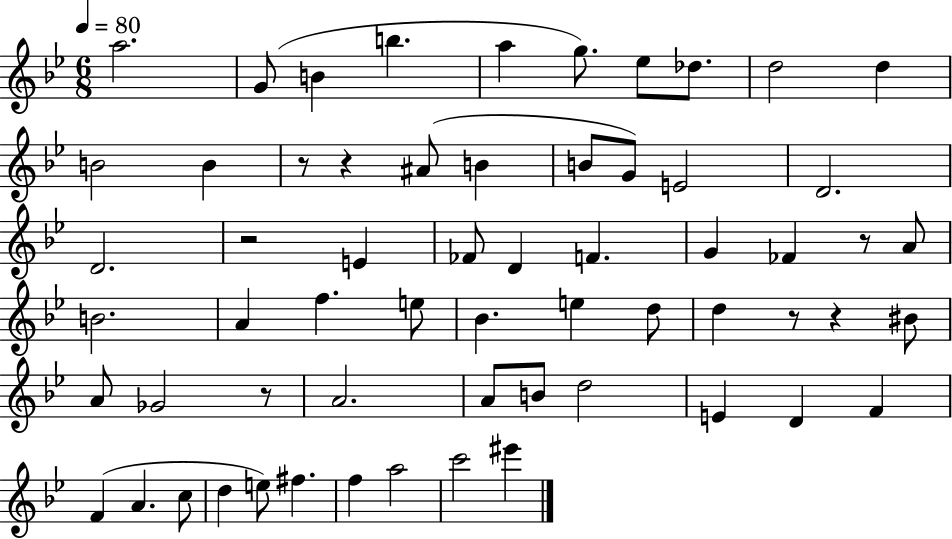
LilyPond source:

{
  \clef treble
  \numericTimeSignature
  \time 6/8
  \key bes \major
  \tempo 4 = 80
  a''2. | g'8( b'4 b''4. | a''4 g''8.) ees''8 des''8. | d''2 d''4 | \break b'2 b'4 | r8 r4 ais'8( b'4 | b'8 g'8) e'2 | d'2. | \break d'2. | r2 e'4 | fes'8 d'4 f'4. | g'4 fes'4 r8 a'8 | \break b'2. | a'4 f''4. e''8 | bes'4. e''4 d''8 | d''4 r8 r4 bis'8 | \break a'8 ges'2 r8 | a'2. | a'8 b'8 d''2 | e'4 d'4 f'4 | \break f'4( a'4. c''8 | d''4 e''8) fis''4. | f''4 a''2 | c'''2 eis'''4 | \break \bar "|."
}